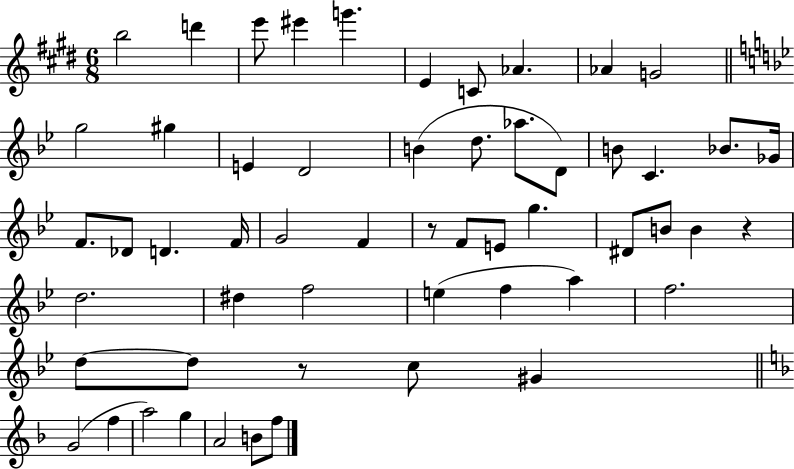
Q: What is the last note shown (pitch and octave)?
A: F5